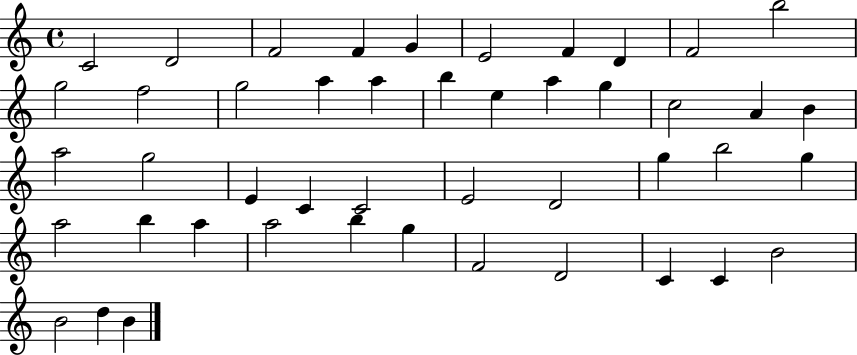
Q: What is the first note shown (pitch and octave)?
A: C4